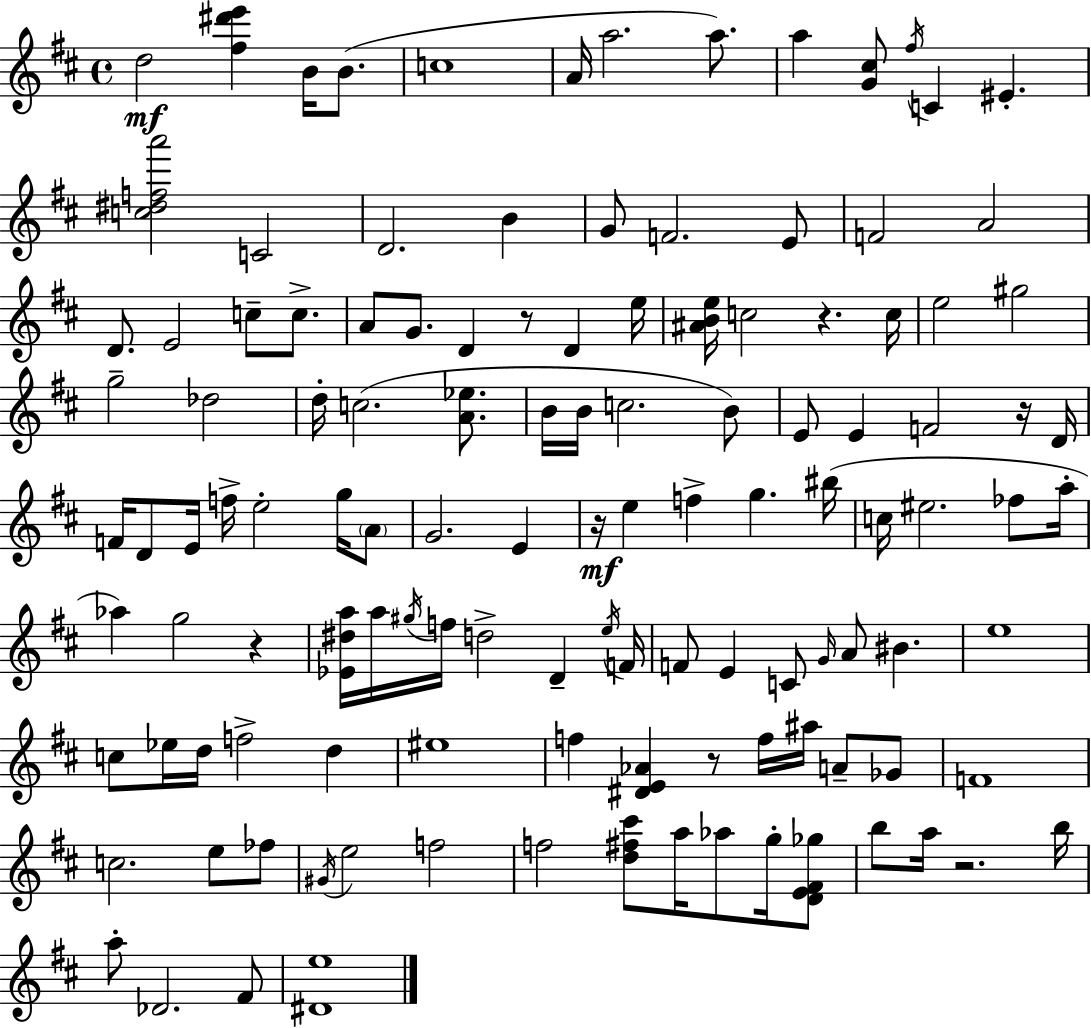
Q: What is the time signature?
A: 4/4